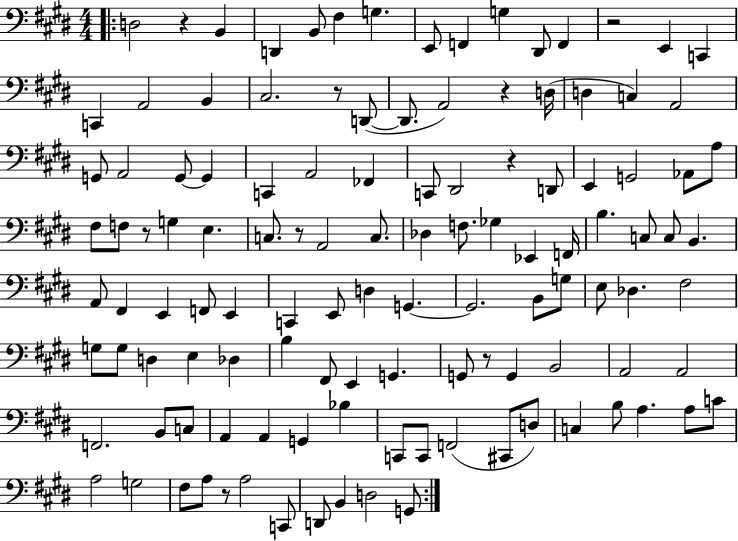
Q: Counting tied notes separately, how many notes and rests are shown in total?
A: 119